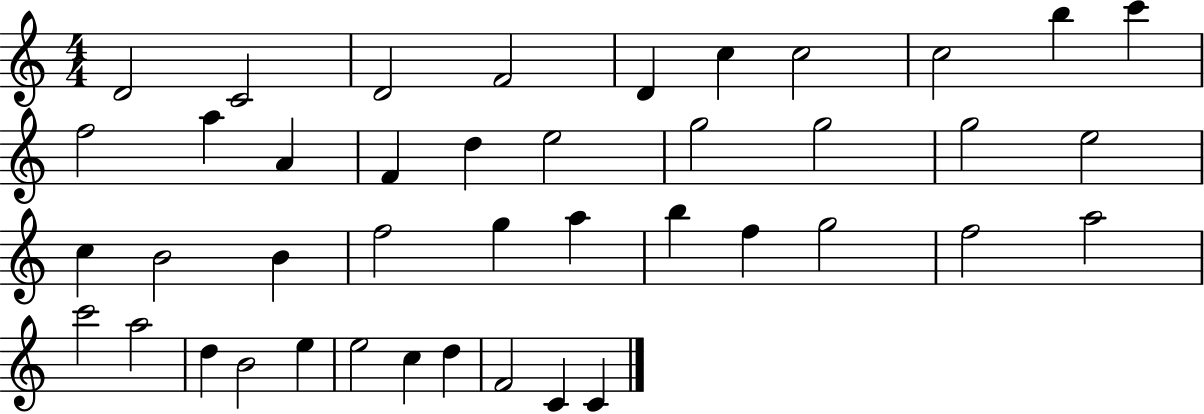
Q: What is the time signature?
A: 4/4